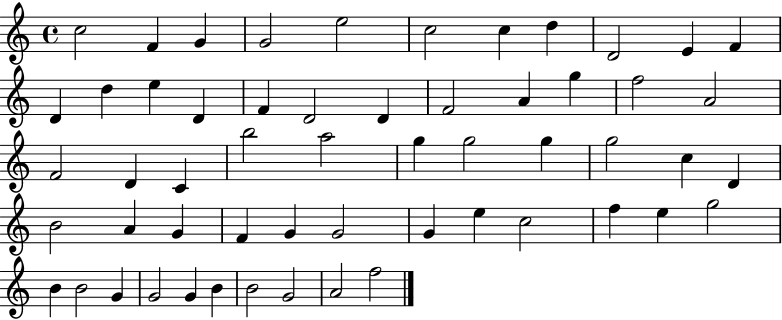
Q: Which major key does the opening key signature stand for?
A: C major